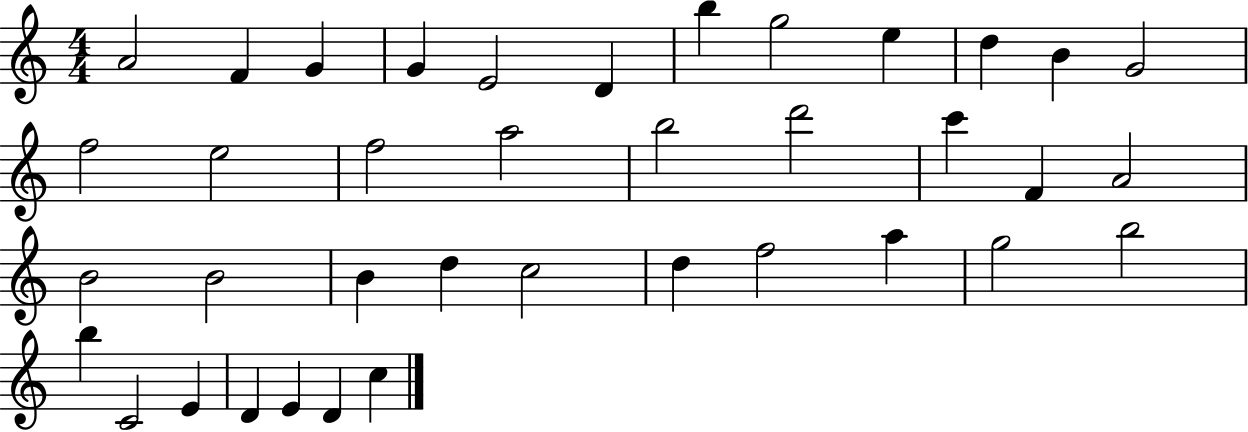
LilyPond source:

{
  \clef treble
  \numericTimeSignature
  \time 4/4
  \key c \major
  a'2 f'4 g'4 | g'4 e'2 d'4 | b''4 g''2 e''4 | d''4 b'4 g'2 | \break f''2 e''2 | f''2 a''2 | b''2 d'''2 | c'''4 f'4 a'2 | \break b'2 b'2 | b'4 d''4 c''2 | d''4 f''2 a''4 | g''2 b''2 | \break b''4 c'2 e'4 | d'4 e'4 d'4 c''4 | \bar "|."
}